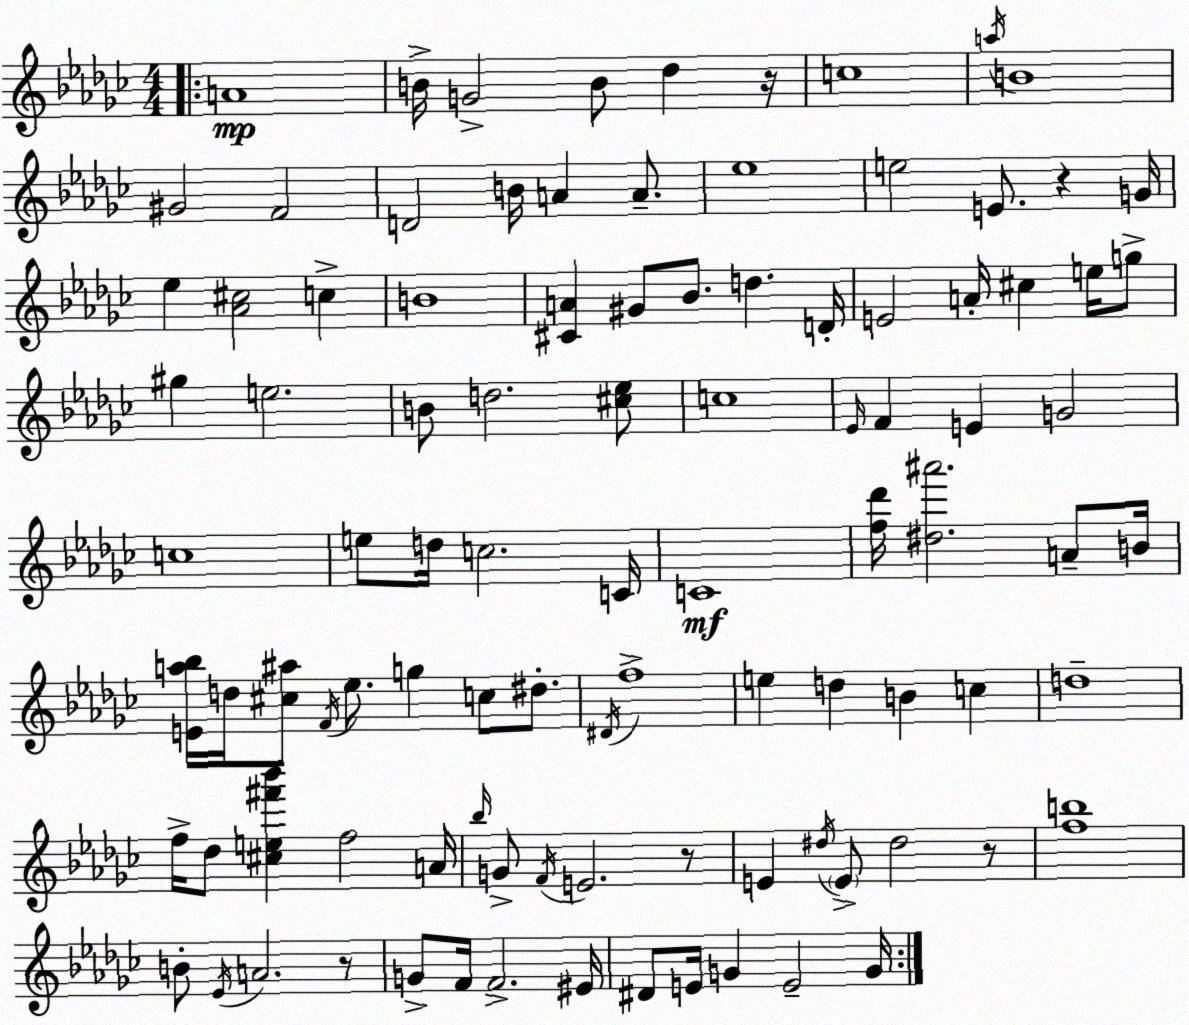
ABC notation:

X:1
T:
M:4/4
L:1/8
K:Ebm
|: !mp!=A8 | !accent!=B/2 !accent!=G4 =B d2 z/2 | =c8 | {/=a/2} =B8 |
^G4 F4 | =D4 =B/2 =A2 !tenuto!=A3/2 | e8 | =e4 =E3/2 z2 =G/2 |
e2 [A^c]4 !accent!=c2 | =B8 | [^C=A]2 ^G B3/2 =d3 .=D/2 | =E4 .=A/2 ^c2 =e/2 !accent!=g |
^g2 =e6 | =B =d6 [^ce] | =c8 | {E/2} F2 =E2 =G4 |
=c8 | =e =d/2 =c6 =C/2 | !mf!=C8 | [fd']/2 [^d^a']6 !tenuto!=A =B/2 |
[=E=ab]/2 =d/2 [^c^a] {/F/2} _e3/2 =g2 =c .^d3/2 | {/^D/2} !accent!f8 | =e2 =d2 =B2 =c2 | !tenuto!=d8 |
!accent!f/2 d [^c=e^f'b']2 =f4 =A/2 | {b/2} !accent!=G {/F/2} =E6 z | =E2 {/^d/2} !accent!=E ^d4 z | [f=b]8 |
.=B {/E/2} =A6 z | !accent!=G F/2 !accent!F6 ^E/2 | ^D =E/2 =G2 !tenuto!=E4 =G/2 :|